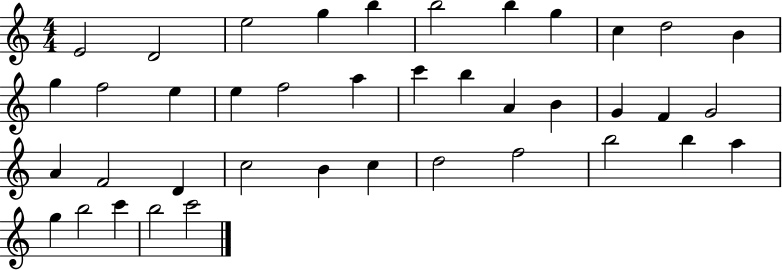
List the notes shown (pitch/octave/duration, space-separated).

E4/h D4/h E5/h G5/q B5/q B5/h B5/q G5/q C5/q D5/h B4/q G5/q F5/h E5/q E5/q F5/h A5/q C6/q B5/q A4/q B4/q G4/q F4/q G4/h A4/q F4/h D4/q C5/h B4/q C5/q D5/h F5/h B5/h B5/q A5/q G5/q B5/h C6/q B5/h C6/h